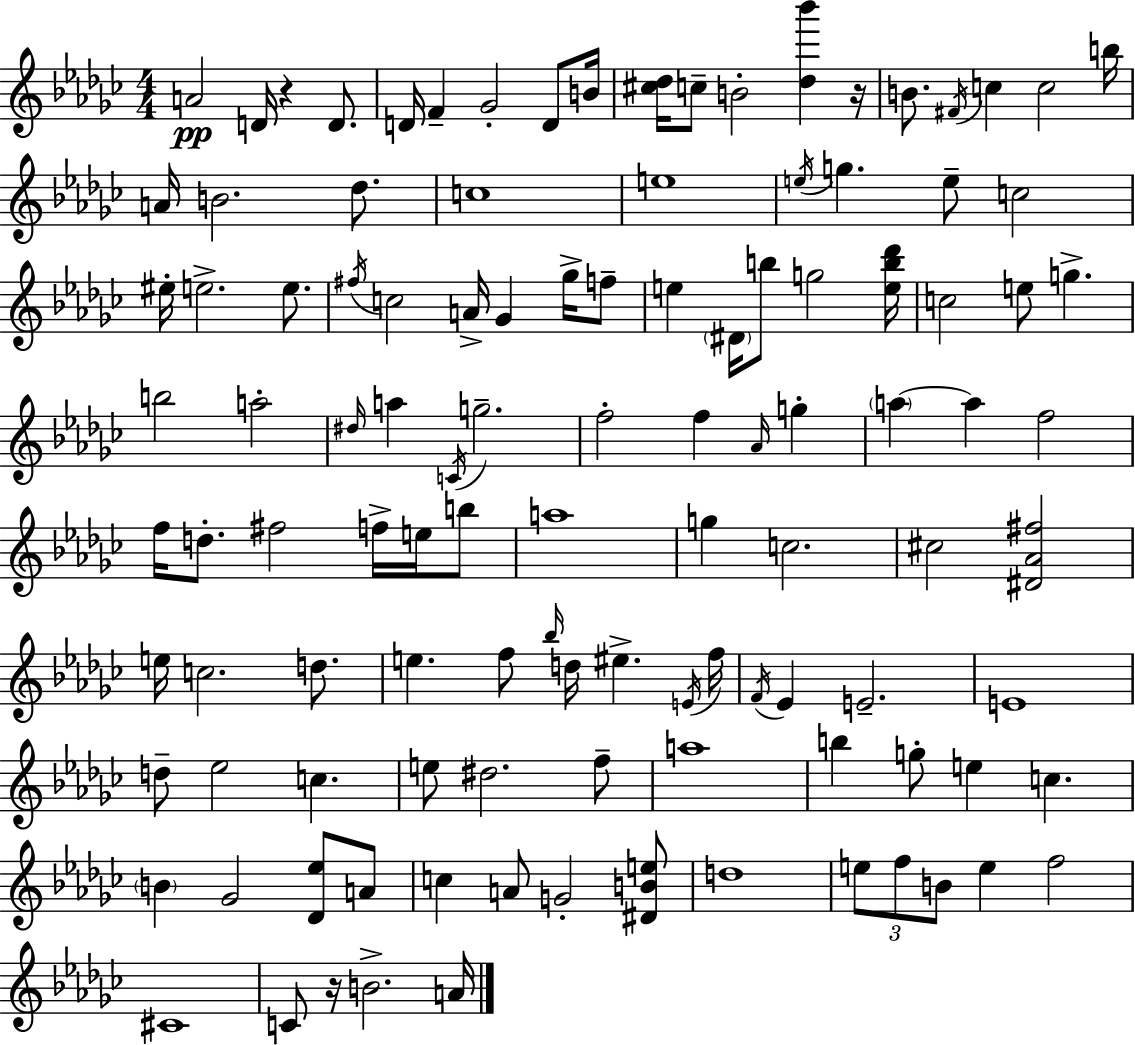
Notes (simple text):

A4/h D4/s R/q D4/e. D4/s F4/q Gb4/h D4/e B4/s [C#5,Db5]/s C5/e B4/h [Db5,Bb6]/q R/s B4/e. {F#4/s} C5/q C5/h B5/s A4/s B4/h. Db5/e. C5/w E5/w {E5/s} G5/q. E5/e C5/h E#5/s E5/h. E5/e. {F#5/s} C5/h A4/s Gb4/q Gb5/s F5/e E5/q D#4/s B5/e G5/h [E5,B5,Db6]/s C5/h E5/e G5/q. B5/h A5/h {D#5/s} A5/q {C4/s} G5/h. F5/h F5/q {Ab4/s} G5/q A5/q A5/q F5/h F5/s D5/e. F#5/h F5/s E5/s B5/e A5/w G5/q C5/h. C#5/h [D#4,Ab4,F#5]/h E5/s C5/h. D5/e. E5/q. F5/e {Bb5/s} D5/s E#5/q. {E4/s} F5/s {F4/s} Eb4/q E4/h. E4/w D5/e Eb5/h C5/q. E5/e D#5/h. F5/e A5/w B5/q G5/e E5/q C5/q. B4/q Gb4/h [Db4,Eb5]/e A4/e C5/q A4/e G4/h [D#4,B4,E5]/e D5/w 3(E5/e F5/e B4/e) E5/q F5/h C#4/w C4/e R/s B4/h. A4/s